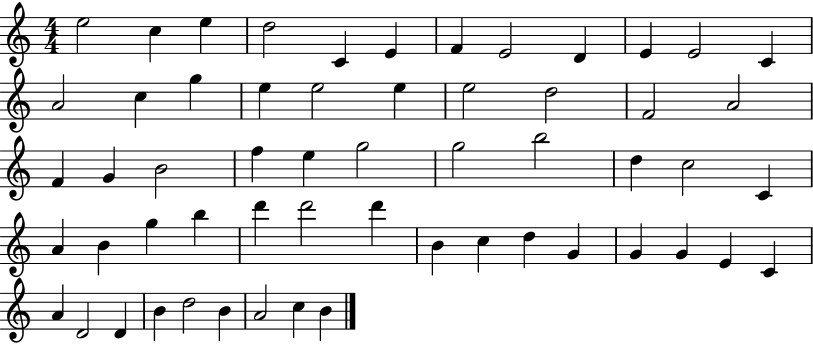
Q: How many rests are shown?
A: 0